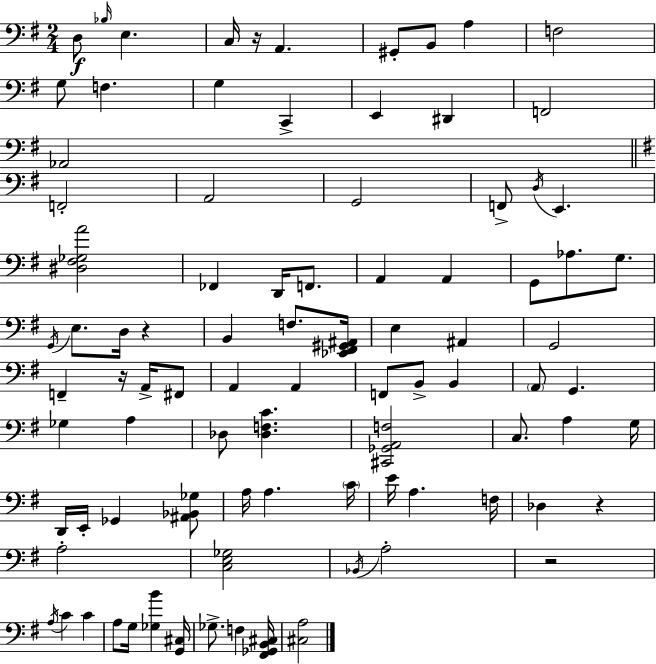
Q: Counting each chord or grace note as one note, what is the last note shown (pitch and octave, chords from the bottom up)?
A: [C#3,A3]